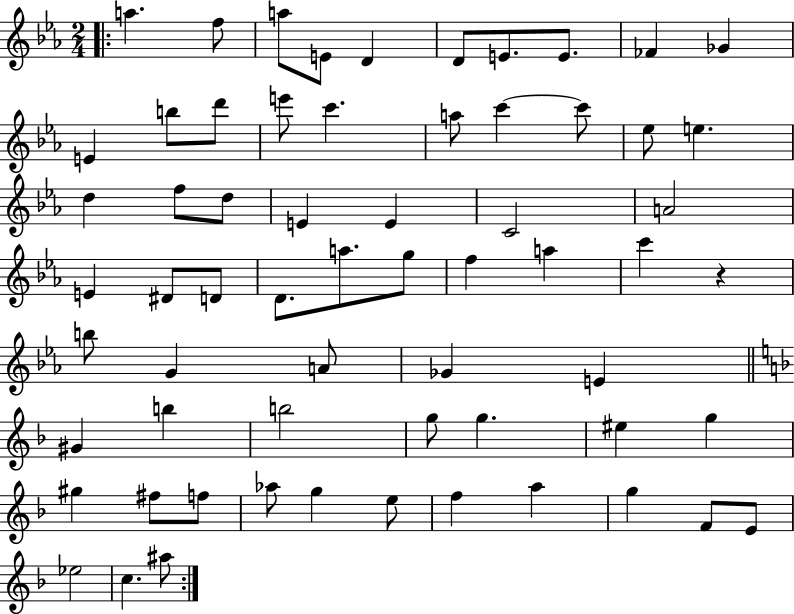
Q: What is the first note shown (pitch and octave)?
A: A5